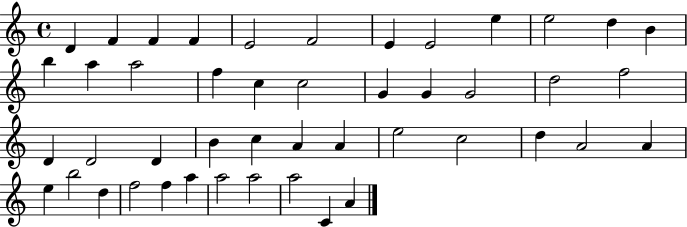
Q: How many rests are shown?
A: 0